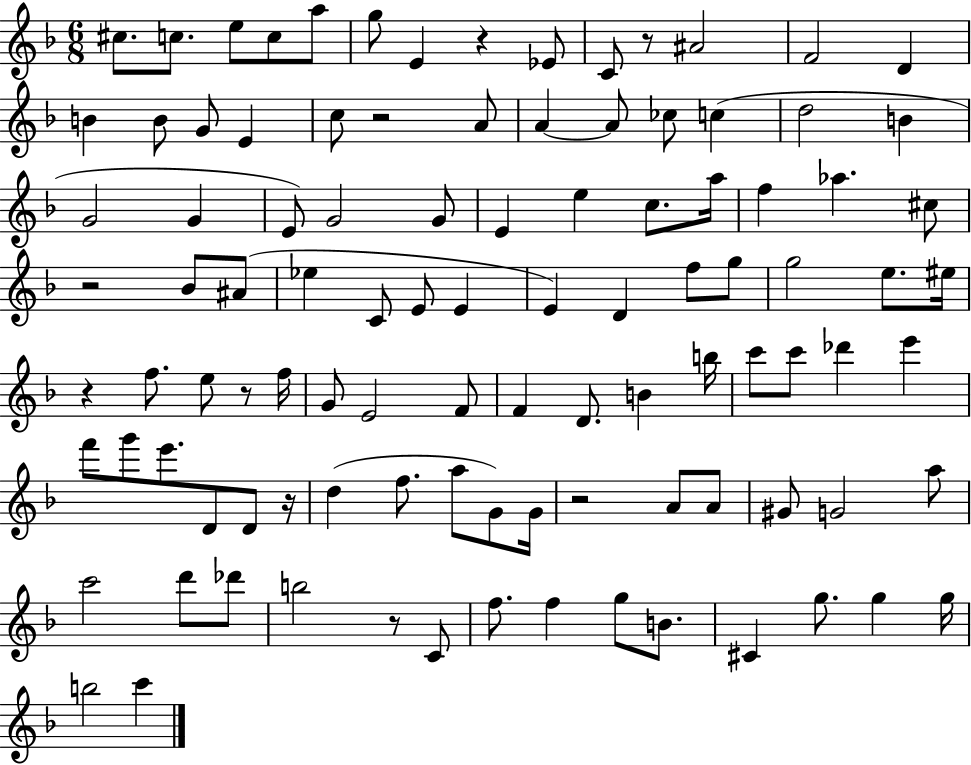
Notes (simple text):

C#5/e. C5/e. E5/e C5/e A5/e G5/e E4/q R/q Eb4/e C4/e R/e A#4/h F4/h D4/q B4/q B4/e G4/e E4/q C5/e R/h A4/e A4/q A4/e Cb5/e C5/q D5/h B4/q G4/h G4/q E4/e G4/h G4/e E4/q E5/q C5/e. A5/s F5/q Ab5/q. C#5/e R/h Bb4/e A#4/e Eb5/q C4/e E4/e E4/q E4/q D4/q F5/e G5/e G5/h E5/e. E#5/s R/q F5/e. E5/e R/e F5/s G4/e E4/h F4/e F4/q D4/e. B4/q B5/s C6/e C6/e Db6/q E6/q F6/e G6/e E6/e. D4/e D4/e R/s D5/q F5/e. A5/e G4/e G4/s R/h A4/e A4/e G#4/e G4/h A5/e C6/h D6/e Db6/e B5/h R/e C4/e F5/e. F5/q G5/e B4/e. C#4/q G5/e. G5/q G5/s B5/h C6/q